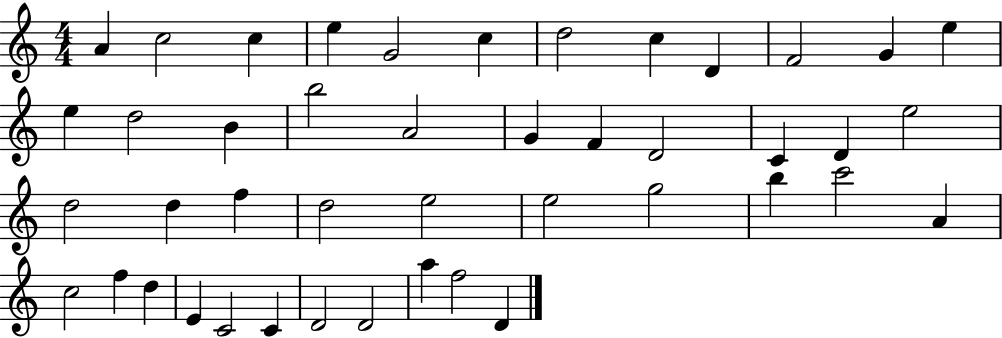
A4/q C5/h C5/q E5/q G4/h C5/q D5/h C5/q D4/q F4/h G4/q E5/q E5/q D5/h B4/q B5/h A4/h G4/q F4/q D4/h C4/q D4/q E5/h D5/h D5/q F5/q D5/h E5/h E5/h G5/h B5/q C6/h A4/q C5/h F5/q D5/q E4/q C4/h C4/q D4/h D4/h A5/q F5/h D4/q